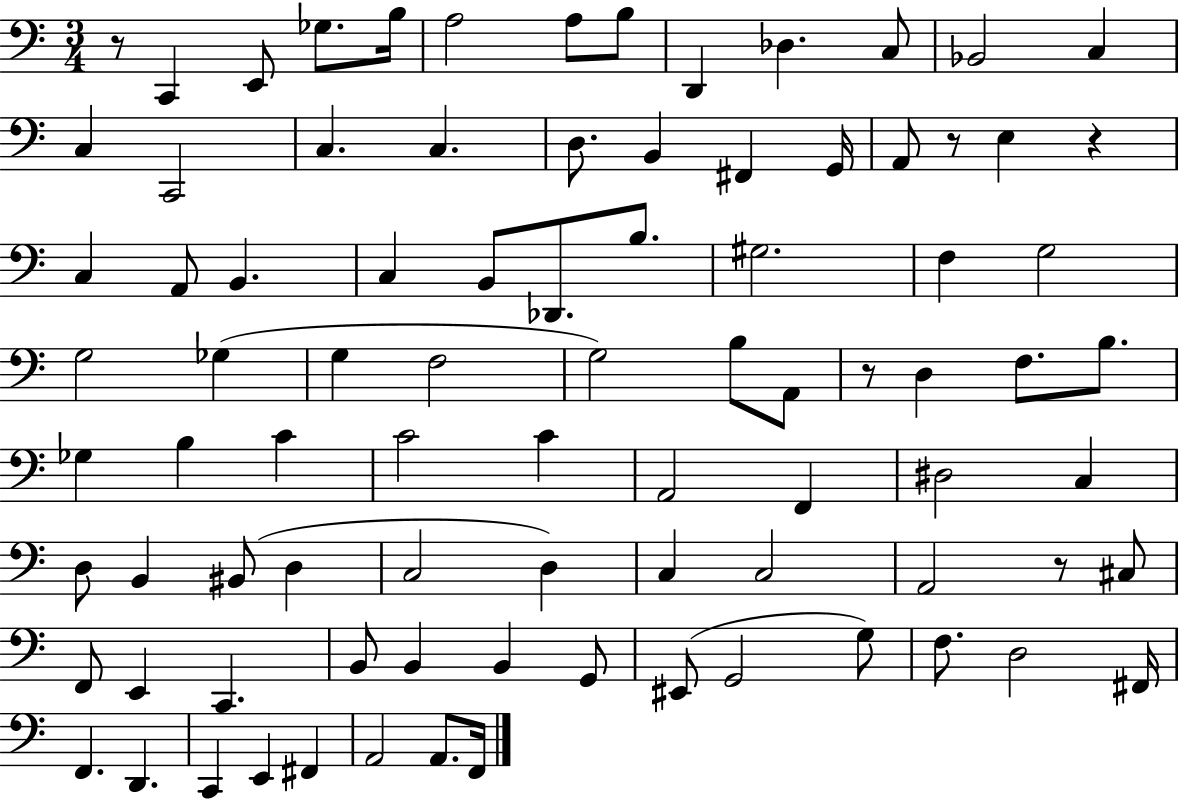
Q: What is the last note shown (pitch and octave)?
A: F2